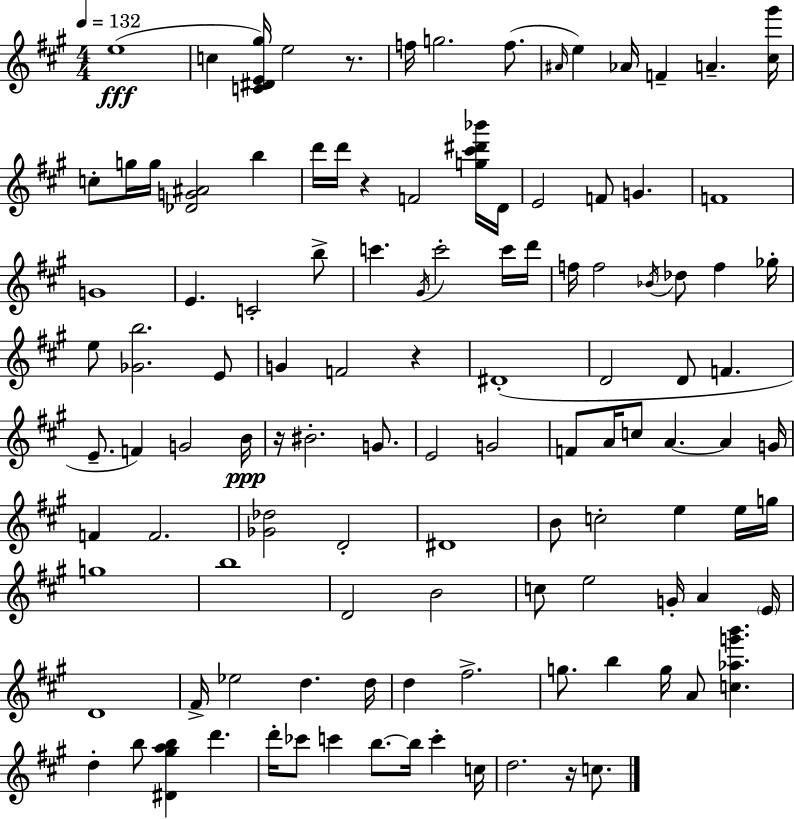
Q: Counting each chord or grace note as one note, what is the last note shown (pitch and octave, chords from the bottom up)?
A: C5